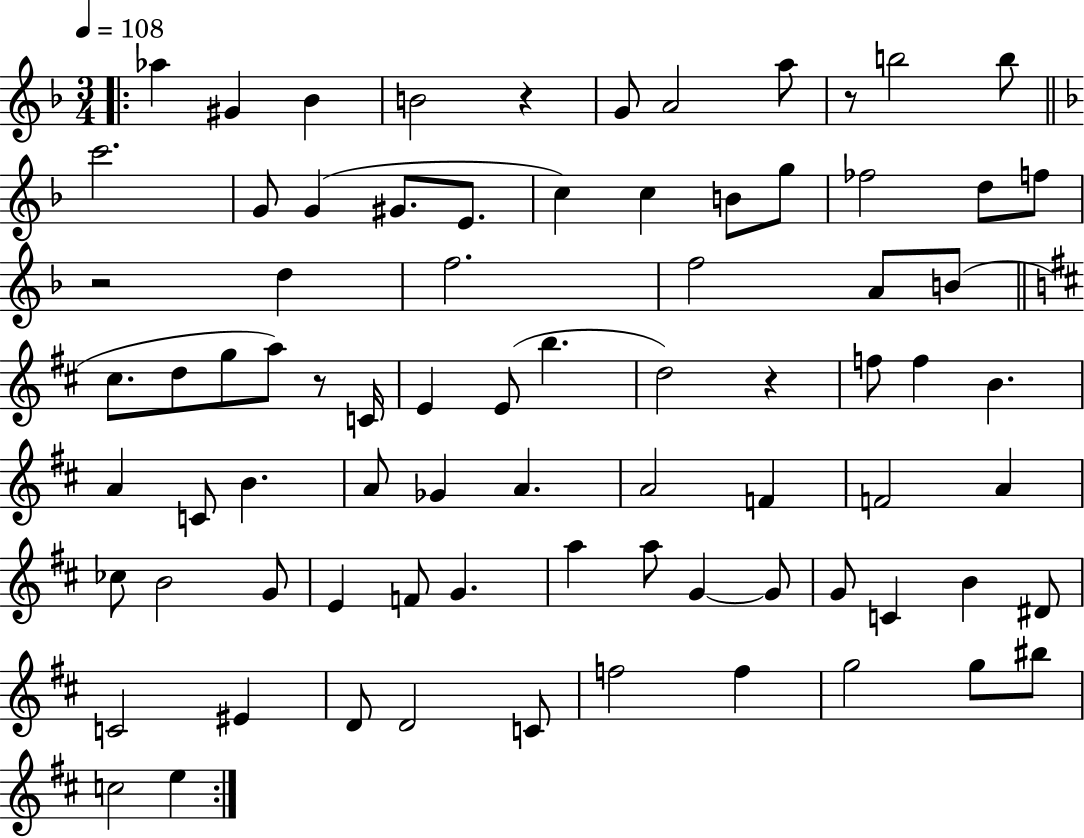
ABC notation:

X:1
T:
M:3/4
L:1/8
Q:1/4=108
K:F
|: _a2 ^G2 B2 | =B4 z2 | G A4 a | z =b4 =b ||
K:F
c'6 | G (G2 ^G3/2 E3/2 | c2) c2 =B g | _f4 d =f |
z4 d2 | f6 | f4 A (=B ||
K:Bm
c3/2 d g a) z =C/2 | E2 (E b3 | d4) z2 | =f =f2 B3 |
A2 =C B3 | A _G2 A3 | A4 =F2 | =F4 A2 |
_c B4 G | E2 =F G3 | a2 a G2- G | G =C2 B2 ^D |
=C4 ^E2 | D D4 =C | =f4 =f2 | g4 g ^b |
=c4 e2 :|